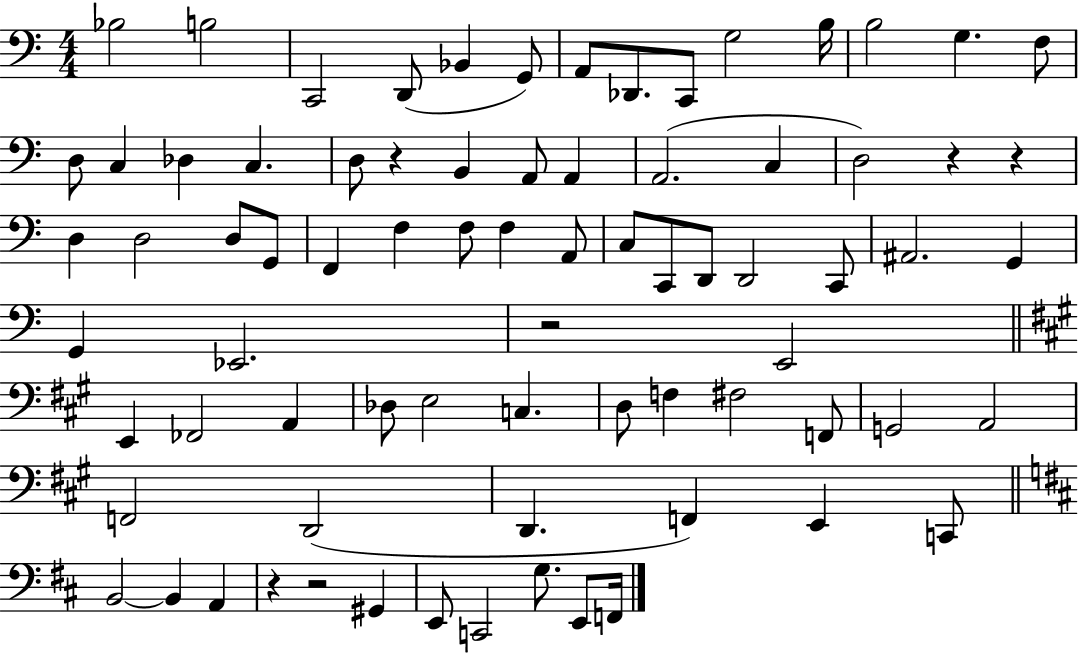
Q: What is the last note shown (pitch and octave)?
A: F2